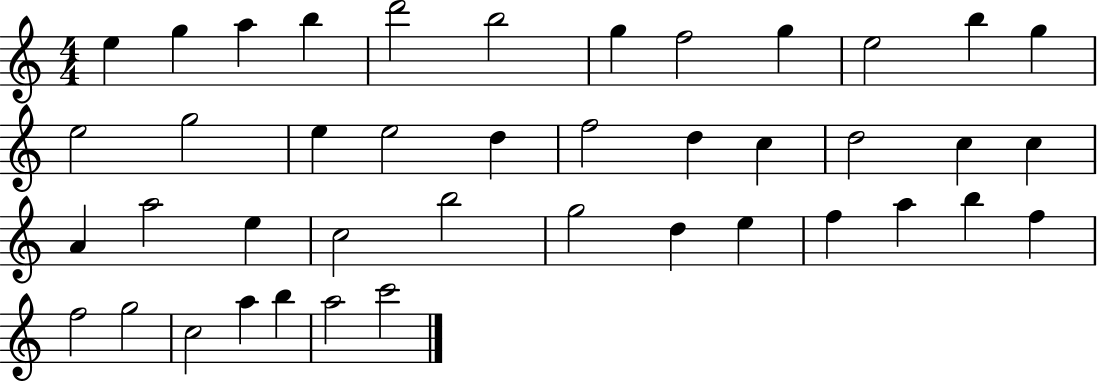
X:1
T:
M:4/4
L:1/8
K:C
e2 g2 a2 b2 | d'4 b4 | g2 f4 g2 | e4 b2 g2 |
e4 g4 | e2 e4 d2 | f4 d2 c2 | d4 c2 c2 |
A2 a4 e2 | c4 b4 | g4 d2 e2 | f2 a2 b2 f2 |
f4 g4 | c4 a2 b2 | a4 c'4 |]